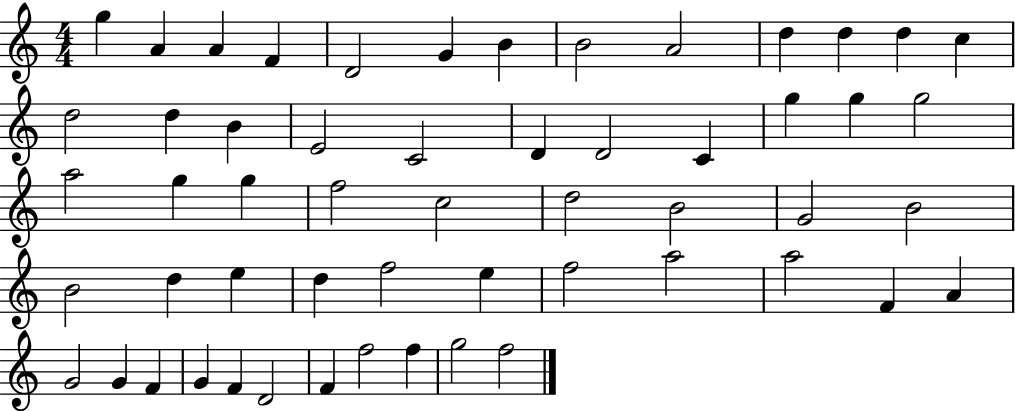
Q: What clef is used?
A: treble